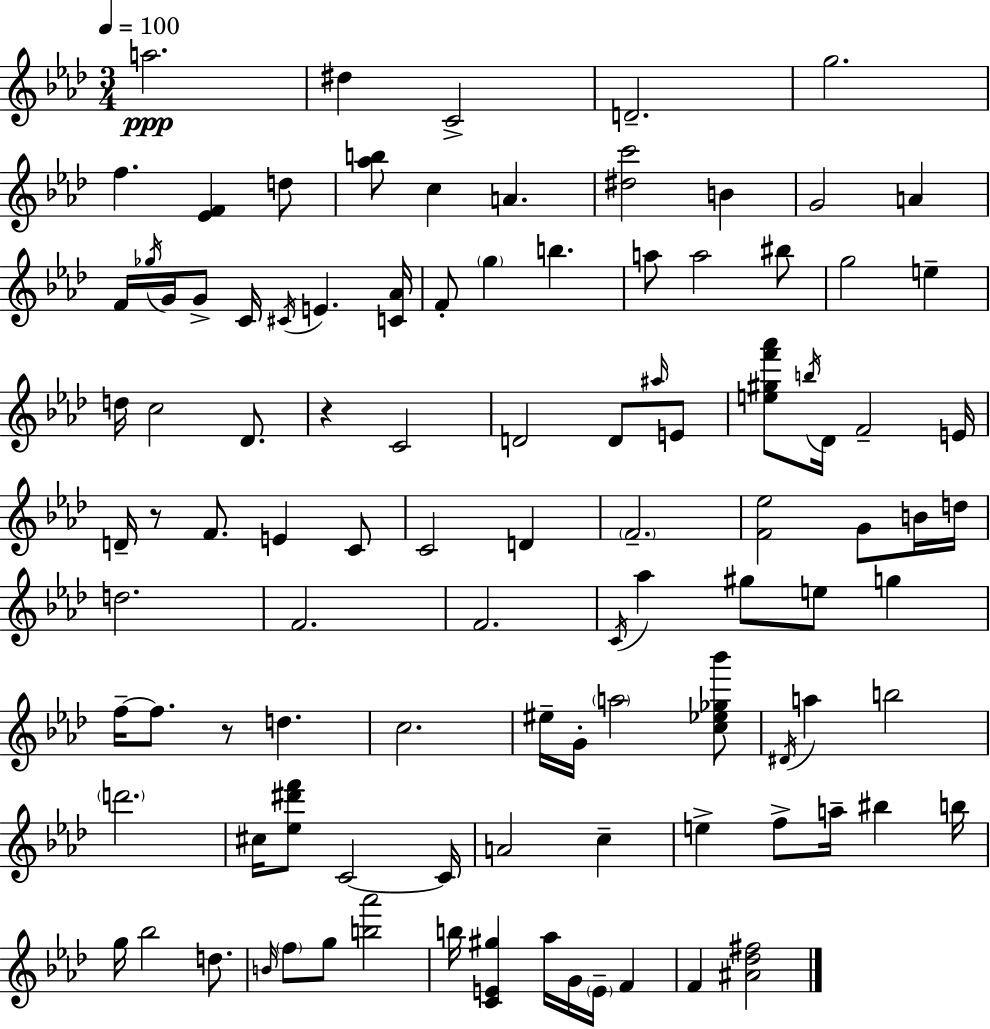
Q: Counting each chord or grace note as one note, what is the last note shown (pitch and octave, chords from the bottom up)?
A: [A#4,Db5,F#5]